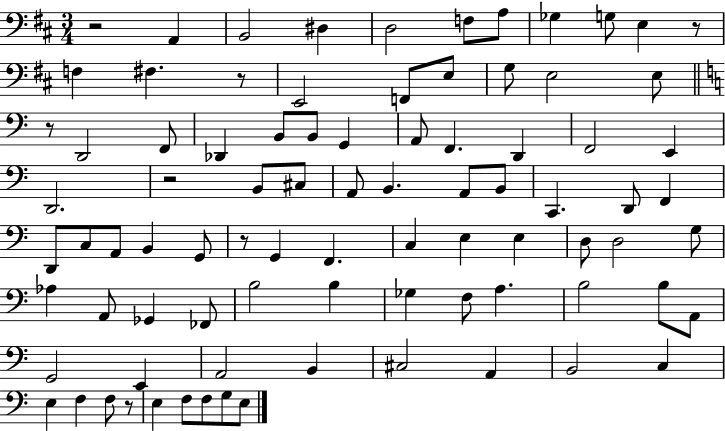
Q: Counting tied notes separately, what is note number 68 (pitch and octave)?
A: C#3